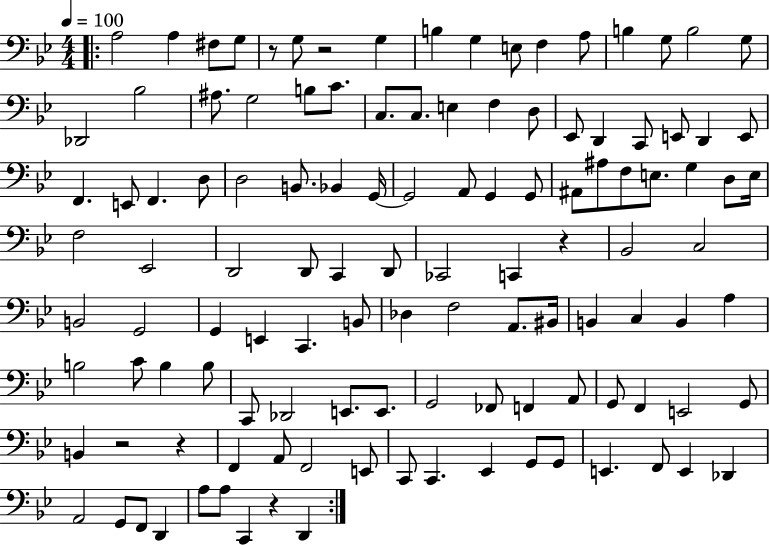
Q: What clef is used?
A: bass